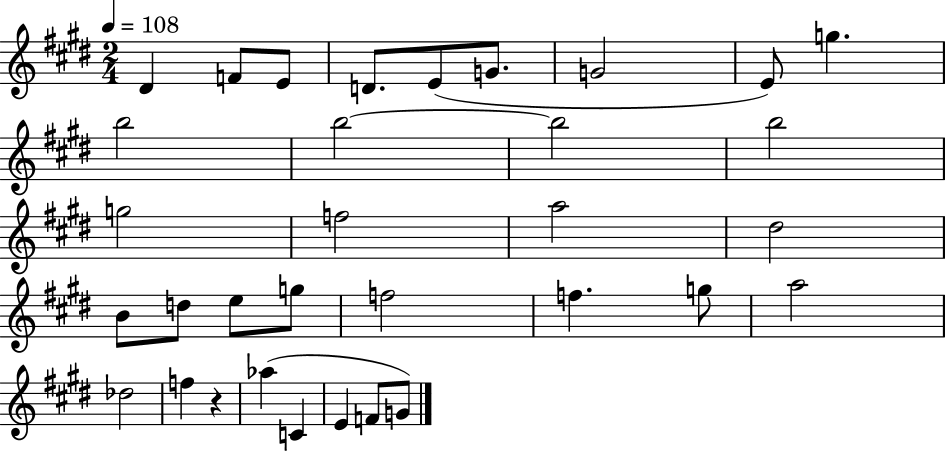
X:1
T:
M:2/4
L:1/8
Q:1/4=108
K:E
D2 =F E | =D3/2 (E =G3/2 | =G4 | E) =g3 |
b4 | b4- | b4 | b4 |
=g4 | =f4 | a4 | d4 |
B =d e =g | =f4 | =f3 =g | a4 |
_d4 | =f2 z2 | (_a2 =C2 | E2 =F =G) |]